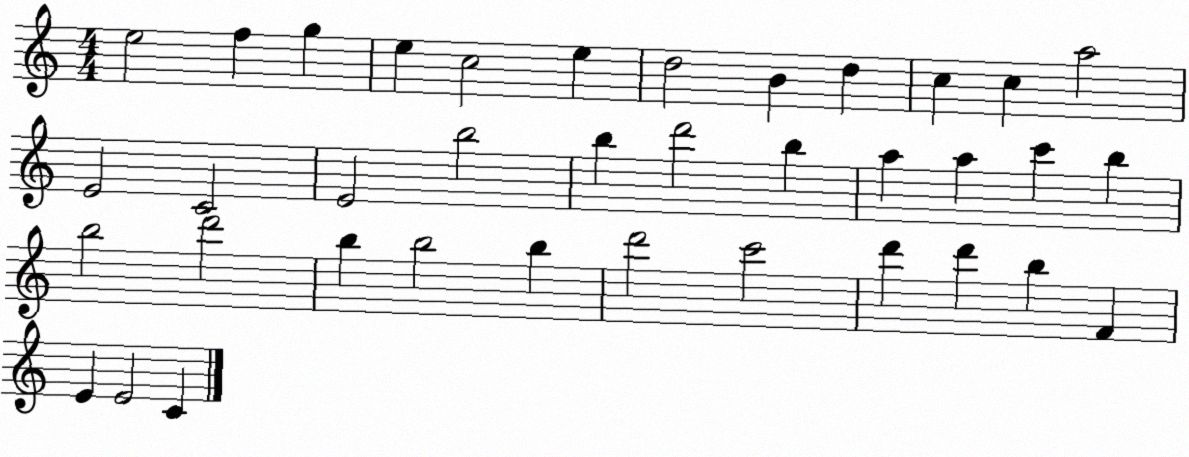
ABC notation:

X:1
T:
M:4/4
L:1/8
K:C
e4 f2 g2 | e2 c4 e2 | d4 B2 d2 | c2 c2 a4 |
E4 C4 | E4 b4 | b2 d'4 b2 | a2 a2 c'2 b2 |
b4 d'4 | b2 b4 b2 | d'4 c'4 | d'2 d'2 b2 F2 |
E2 E4 C2 |]